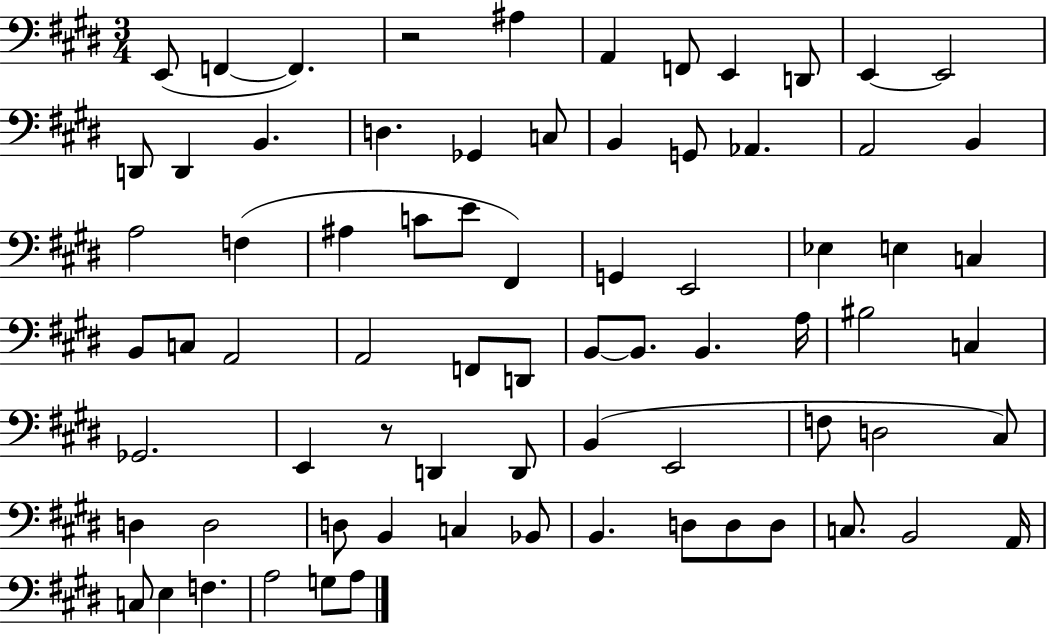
{
  \clef bass
  \numericTimeSignature
  \time 3/4
  \key e \major
  e,8( f,4~ f,4.) | r2 ais4 | a,4 f,8 e,4 d,8 | e,4~ e,2 | \break d,8 d,4 b,4. | d4. ges,4 c8 | b,4 g,8 aes,4. | a,2 b,4 | \break a2 f4( | ais4 c'8 e'8 fis,4) | g,4 e,2 | ees4 e4 c4 | \break b,8 c8 a,2 | a,2 f,8 d,8 | b,8~ b,8. b,4. a16 | bis2 c4 | \break ges,2. | e,4 r8 d,4 d,8 | b,4( e,2 | f8 d2 cis8) | \break d4 d2 | d8 b,4 c4 bes,8 | b,4. d8 d8 d8 | c8. b,2 a,16 | \break c8 e4 f4. | a2 g8 a8 | \bar "|."
}